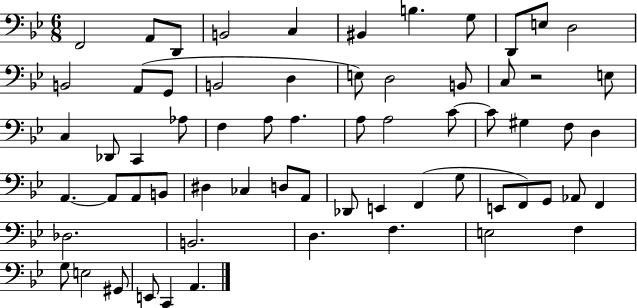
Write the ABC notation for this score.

X:1
T:
M:6/8
L:1/8
K:Bb clef=bass
F,,4 A,, D,, | =B,,4 C,2 | ^B,,2 =B,3 G, | D,, =E, D,4 |
=B,,4 (A,, G,, | =B,,4 D,2 | =E,) D,4 =B,, | C, z4 =E, |
C,2 _D,, C,,2 _A, | F,2 A, A,3 | A, A,4 C- | C ^G,2 F, D,2 |
A,,3- A,, A,, =B,, | ^D,2 _C,2 =D, A,, | _D,, =E,,2 (F,,2 G, | =E,, F,,) G,, _A,, F,,2 |
_D,6 | =B,,6 | D,3 F,3 | =E,4 F,2 |
G, =E,4 ^G,, | =E,, C,,2 A,,3 |]